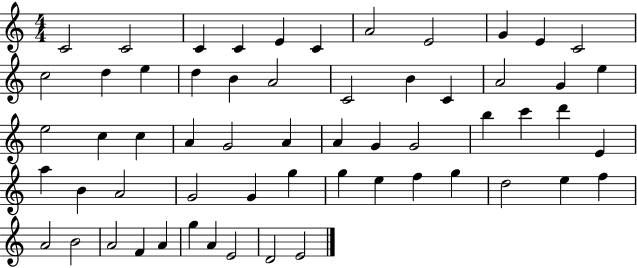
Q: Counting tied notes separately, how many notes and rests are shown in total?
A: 59